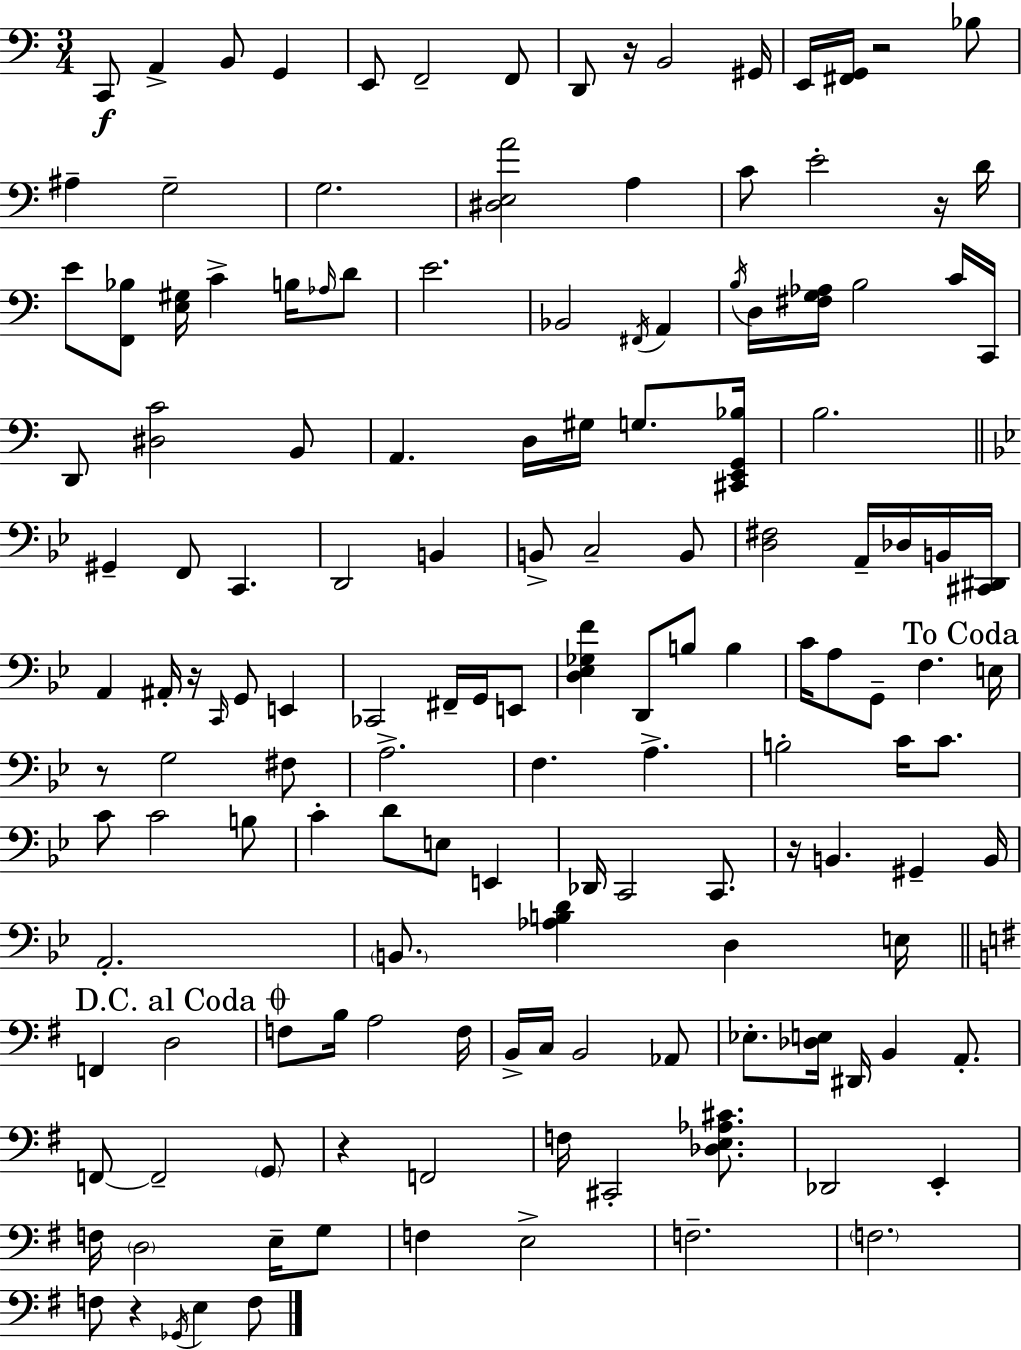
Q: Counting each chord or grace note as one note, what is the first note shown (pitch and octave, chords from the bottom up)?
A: C2